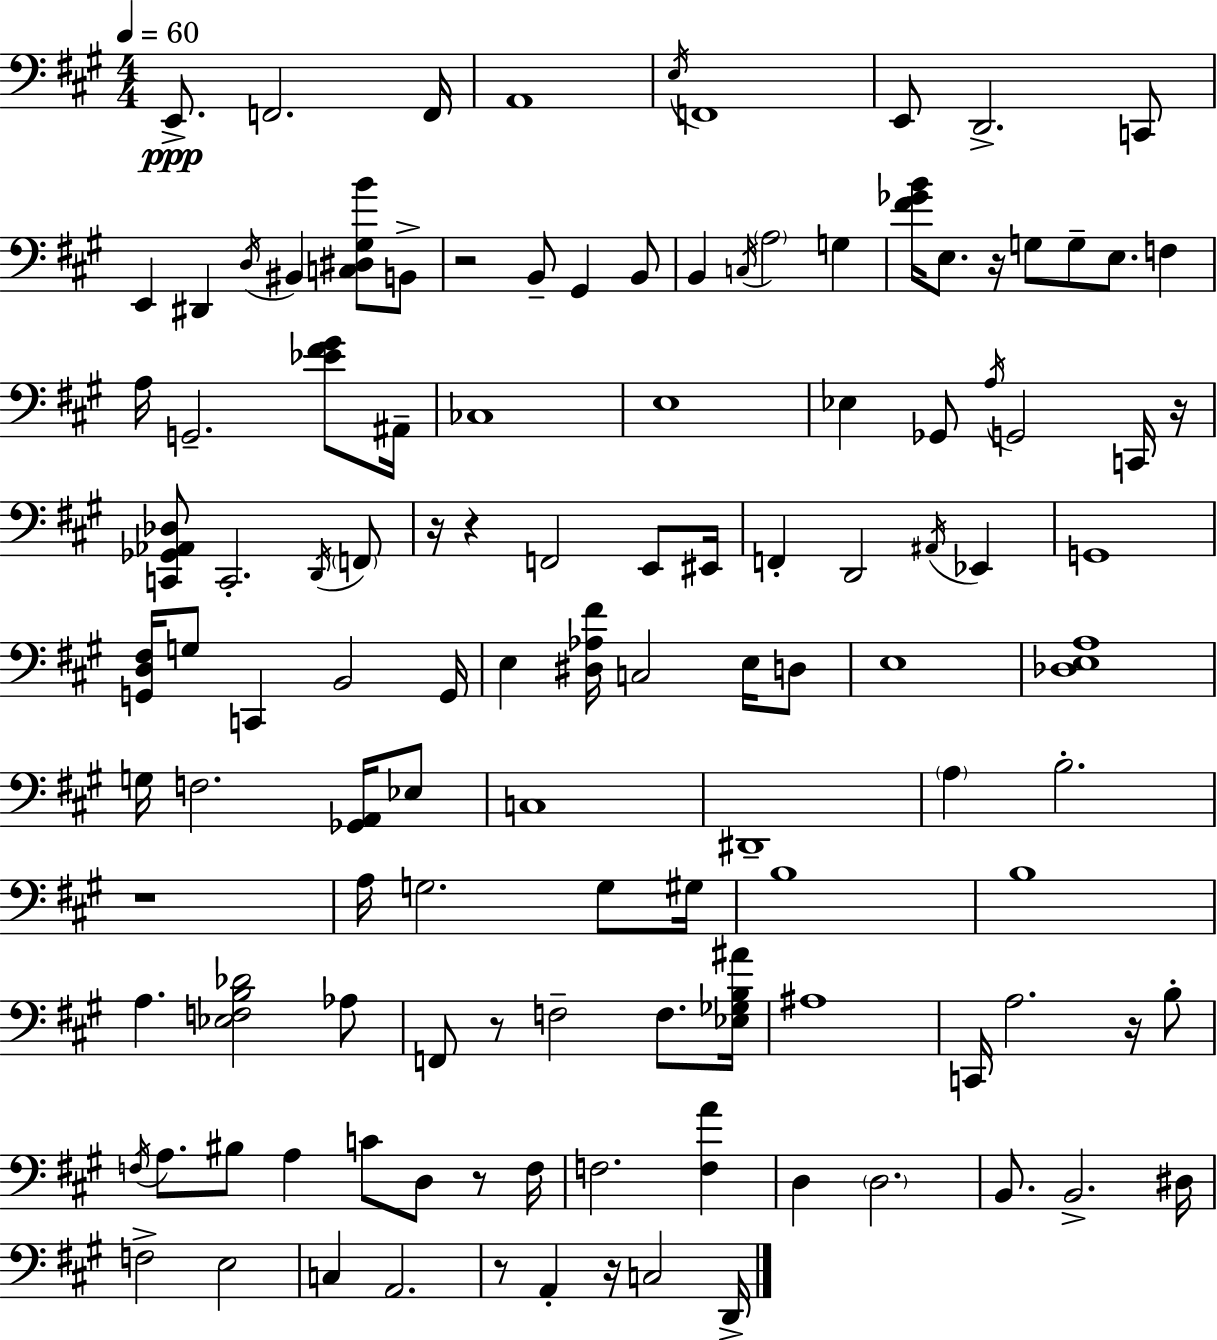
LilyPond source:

{
  \clef bass
  \numericTimeSignature
  \time 4/4
  \key a \major
  \tempo 4 = 60
  e,8.->\ppp f,2. f,16 | a,1 | \acciaccatura { e16 } f,1 | e,8 d,2.-> c,8 | \break e,4 dis,4 \acciaccatura { d16 } bis,4 <c dis gis b'>8 b,8-> | r2 b,8-- gis,4 b,8 | b,4 \acciaccatura { c16 } \parenthesize a2 g4 | <fis' ges' b'>16 e8. r16 g8 g8-- e8. f4 | \break a16 g,2.-- <ees' fis' gis'>8 ais,16-- | ces1 | e1 | ees4 ges,8 \acciaccatura { a16 } g,2 c,16 r16 | \break <c, ges, aes, des>8 c,2.-. \acciaccatura { d,16 } \parenthesize f,8 | r16 r4 f,2 e,8 eis,16 | f,4-. d,2 \acciaccatura { ais,16 } ees,4 | g,1 | \break <g, d fis>16 g8 c,4 b,2 g,16 | e4 <dis aes fis'>16 c2 e16 d8 | e1 | <des e a>1 | \break g16 f2. <ges, a,>16 ees8 | c1 | dis,1-- | \parenthesize a4 b2.-. | \break r1 | a16 g2. g8 gis16 | b1 | b1 | \break a4. <ees f b des'>2 aes8 | f,8 r8 f2-- f8. <ees ges b ais'>16 | ais1 | c,16 a2. r16 b8-. | \break \acciaccatura { f16 } a8. bis8 a4 c'8 d8 r8 f16 | f2. <f a'>4 | d4 \parenthesize d2. | b,8. b,2.-> dis16 | \break f2-> e2 | c4 a,2. | r8 a,4-. r16 c2 d,16-> | \bar "|."
}